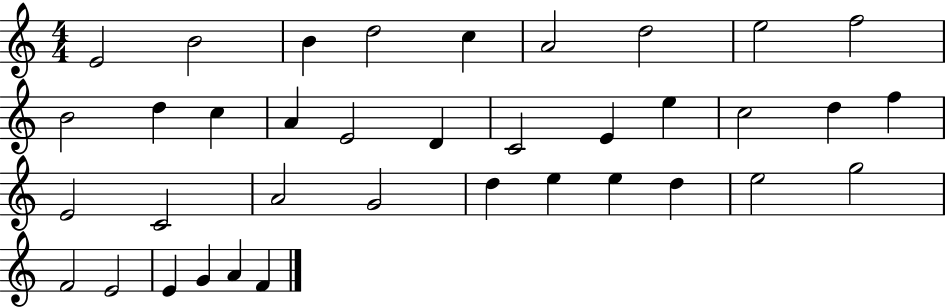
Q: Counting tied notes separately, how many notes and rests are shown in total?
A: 37